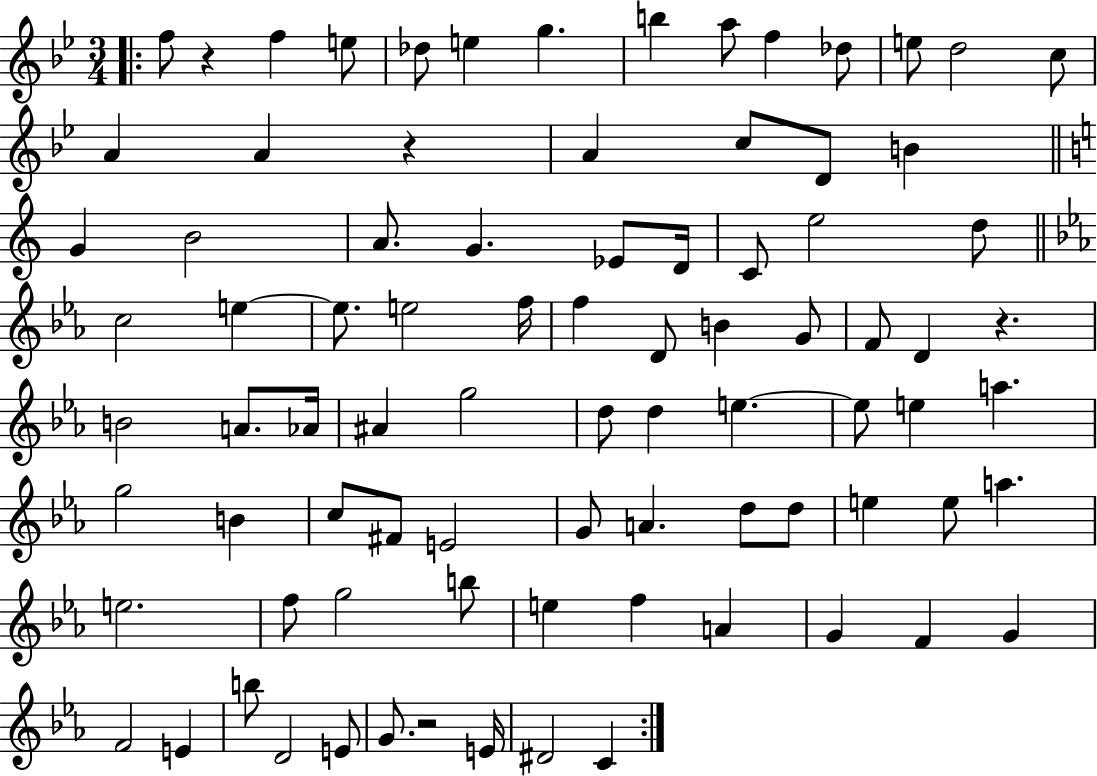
F5/e R/q F5/q E5/e Db5/e E5/q G5/q. B5/q A5/e F5/q Db5/e E5/e D5/h C5/e A4/q A4/q R/q A4/q C5/e D4/e B4/q G4/q B4/h A4/e. G4/q. Eb4/e D4/s C4/e E5/h D5/e C5/h E5/q E5/e. E5/h F5/s F5/q D4/e B4/q G4/e F4/e D4/q R/q. B4/h A4/e. Ab4/s A#4/q G5/h D5/e D5/q E5/q. E5/e E5/q A5/q. G5/h B4/q C5/e F#4/e E4/h G4/e A4/q. D5/e D5/e E5/q E5/e A5/q. E5/h. F5/e G5/h B5/e E5/q F5/q A4/q G4/q F4/q G4/q F4/h E4/q B5/e D4/h E4/e G4/e. R/h E4/s D#4/h C4/q